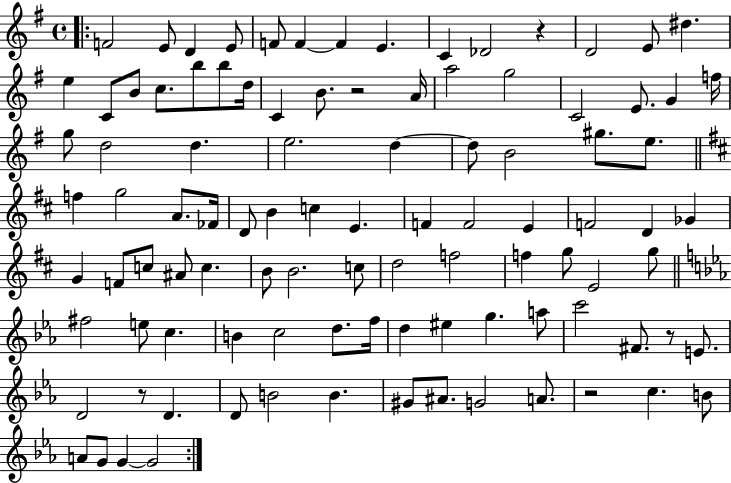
{
  \clef treble
  \time 4/4
  \defaultTimeSignature
  \key g \major
  \repeat volta 2 { \bar ".|:" f'2 e'8 d'4 e'8 | f'8 f'4~ f'4 e'4. | c'4 des'2 r4 | d'2 e'8 dis''4. | \break e''4 c'8 b'8 c''8. b''8 b''8 d''16 | c'4 b'8. r2 a'16 | a''2 g''2 | c'2 e'8. g'4 f''16 | \break g''8 d''2 d''4. | e''2. d''4~ | d''8 b'2 gis''8. e''8. | \bar "||" \break \key d \major f''4 g''2 a'8. fes'16 | d'8 b'4 c''4 e'4. | f'4 f'2 e'4 | f'2 d'4 ges'4 | \break g'4 f'8 c''8 ais'8 c''4. | b'8 b'2. c''8 | d''2 f''2 | f''4 g''8 e'2 g''8 | \break \bar "||" \break \key ees \major fis''2 e''8 c''4. | b'4 c''2 d''8. f''16 | d''4 eis''4 g''4. a''8 | c'''2 fis'8. r8 e'8. | \break d'2 r8 d'4. | d'8 b'2 b'4. | gis'8 ais'8. g'2 a'8. | r2 c''4. b'8 | \break a'8 g'8 g'4~ g'2 | }
}